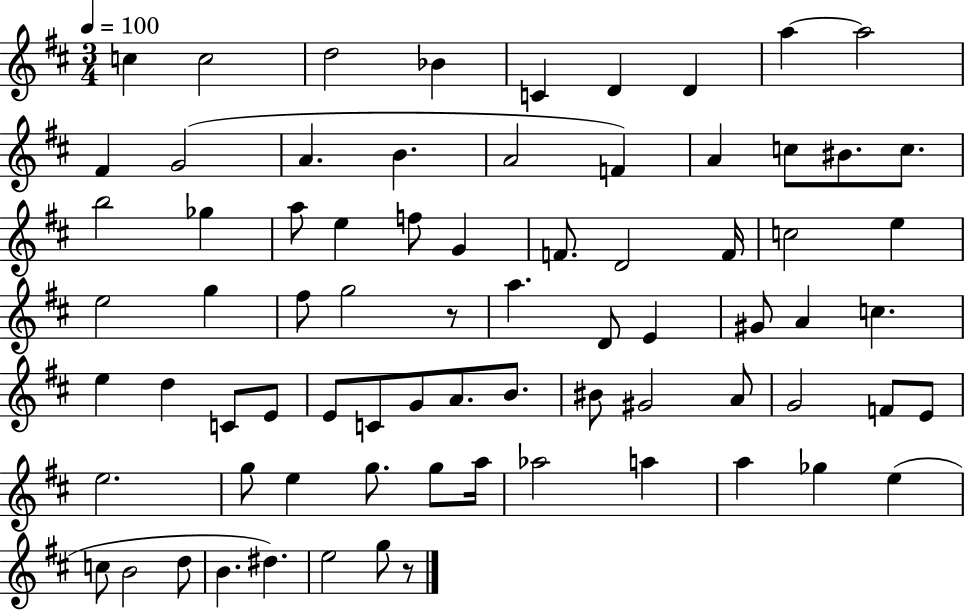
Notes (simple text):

C5/q C5/h D5/h Bb4/q C4/q D4/q D4/q A5/q A5/h F#4/q G4/h A4/q. B4/q. A4/h F4/q A4/q C5/e B#4/e. C5/e. B5/h Gb5/q A5/e E5/q F5/e G4/q F4/e. D4/h F4/s C5/h E5/q E5/h G5/q F#5/e G5/h R/e A5/q. D4/e E4/q G#4/e A4/q C5/q. E5/q D5/q C4/e E4/e E4/e C4/e G4/e A4/e. B4/e. B#4/e G#4/h A4/e G4/h F4/e E4/e E5/h. G5/e E5/q G5/e. G5/e A5/s Ab5/h A5/q A5/q Gb5/q E5/q C5/e B4/h D5/e B4/q. D#5/q. E5/h G5/e R/e